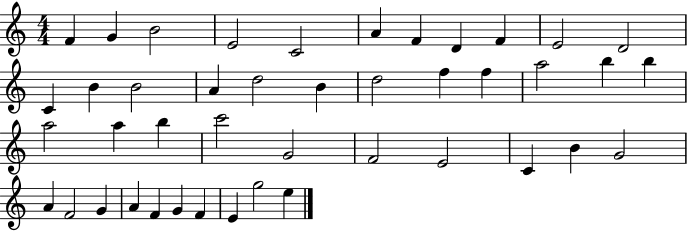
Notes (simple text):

F4/q G4/q B4/h E4/h C4/h A4/q F4/q D4/q F4/q E4/h D4/h C4/q B4/q B4/h A4/q D5/h B4/q D5/h F5/q F5/q A5/h B5/q B5/q A5/h A5/q B5/q C6/h G4/h F4/h E4/h C4/q B4/q G4/h A4/q F4/h G4/q A4/q F4/q G4/q F4/q E4/q G5/h E5/q